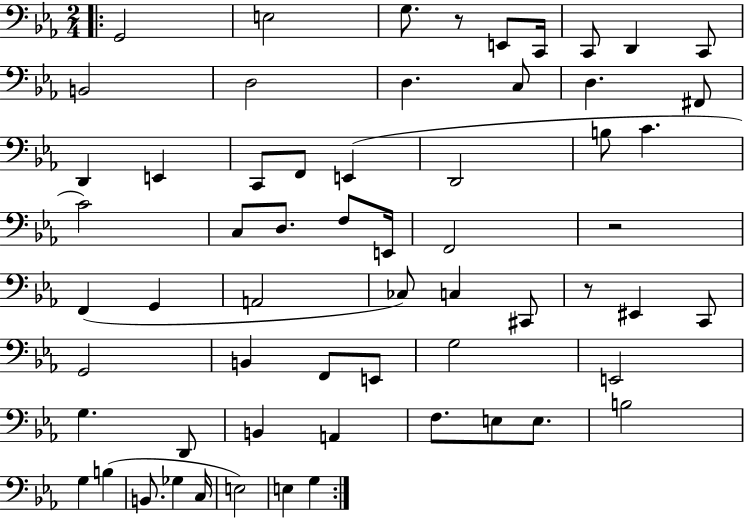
G2/h E3/h G3/e. R/e E2/e C2/s C2/e D2/q C2/e B2/h D3/h D3/q. C3/e D3/q. F#2/e D2/q E2/q C2/e F2/e E2/q D2/h B3/e C4/q. C4/h C3/e D3/e. F3/e E2/s F2/h R/h F2/q G2/q A2/h Cb3/e C3/q C#2/e R/e E#2/q C2/e G2/h B2/q F2/e E2/e G3/h E2/h G3/q. D2/e B2/q A2/q F3/e. E3/e E3/e. B3/h G3/q B3/q B2/e. Gb3/q C3/s E3/h E3/q G3/q